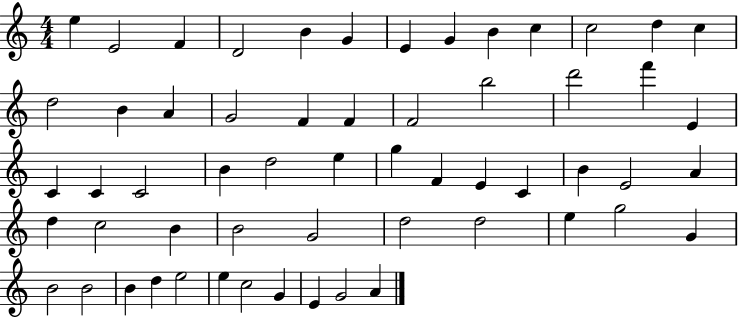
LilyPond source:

{
  \clef treble
  \numericTimeSignature
  \time 4/4
  \key c \major
  e''4 e'2 f'4 | d'2 b'4 g'4 | e'4 g'4 b'4 c''4 | c''2 d''4 c''4 | \break d''2 b'4 a'4 | g'2 f'4 f'4 | f'2 b''2 | d'''2 f'''4 e'4 | \break c'4 c'4 c'2 | b'4 d''2 e''4 | g''4 f'4 e'4 c'4 | b'4 e'2 a'4 | \break d''4 c''2 b'4 | b'2 g'2 | d''2 d''2 | e''4 g''2 g'4 | \break b'2 b'2 | b'4 d''4 e''2 | e''4 c''2 g'4 | e'4 g'2 a'4 | \break \bar "|."
}